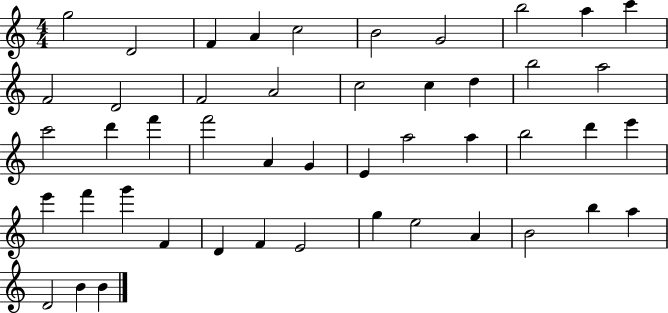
G5/h D4/h F4/q A4/q C5/h B4/h G4/h B5/h A5/q C6/q F4/h D4/h F4/h A4/h C5/h C5/q D5/q B5/h A5/h C6/h D6/q F6/q F6/h A4/q G4/q E4/q A5/h A5/q B5/h D6/q E6/q E6/q F6/q G6/q F4/q D4/q F4/q E4/h G5/q E5/h A4/q B4/h B5/q A5/q D4/h B4/q B4/q